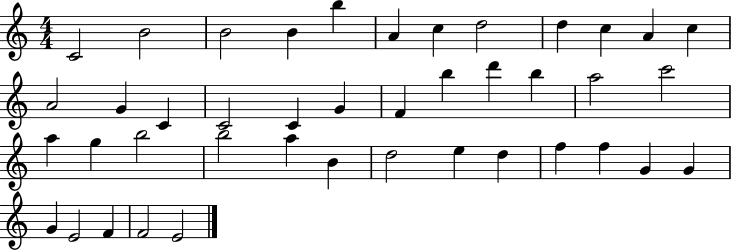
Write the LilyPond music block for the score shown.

{
  \clef treble
  \numericTimeSignature
  \time 4/4
  \key c \major
  c'2 b'2 | b'2 b'4 b''4 | a'4 c''4 d''2 | d''4 c''4 a'4 c''4 | \break a'2 g'4 c'4 | c'2 c'4 g'4 | f'4 b''4 d'''4 b''4 | a''2 c'''2 | \break a''4 g''4 b''2 | b''2 a''4 b'4 | d''2 e''4 d''4 | f''4 f''4 g'4 g'4 | \break g'4 e'2 f'4 | f'2 e'2 | \bar "|."
}